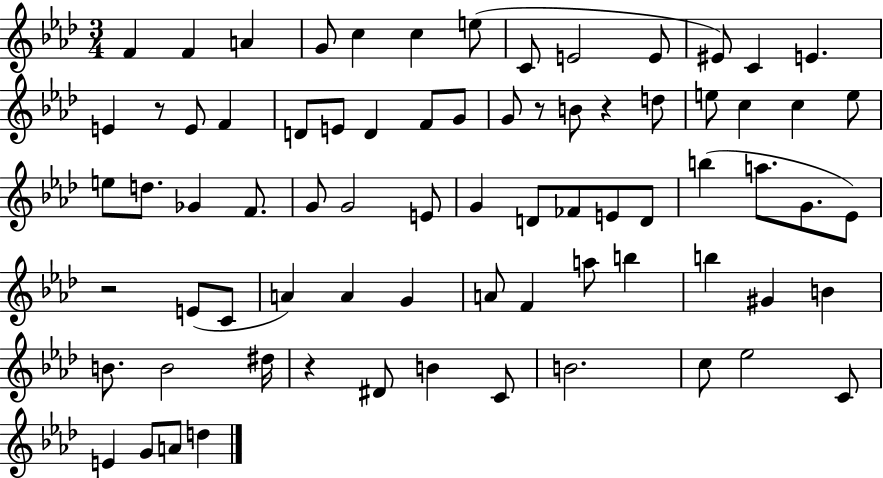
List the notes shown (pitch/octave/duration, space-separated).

F4/q F4/q A4/q G4/e C5/q C5/q E5/e C4/e E4/h E4/e E#4/e C4/q E4/q. E4/q R/e E4/e F4/q D4/e E4/e D4/q F4/e G4/e G4/e R/e B4/e R/q D5/e E5/e C5/q C5/q E5/e E5/e D5/e. Gb4/q F4/e. G4/e G4/h E4/e G4/q D4/e Fb4/e E4/e D4/e B5/q A5/e. G4/e. Eb4/e R/h E4/e C4/e A4/q A4/q G4/q A4/e F4/q A5/e B5/q B5/q G#4/q B4/q B4/e. B4/h D#5/s R/q D#4/e B4/q C4/e B4/h. C5/e Eb5/h C4/e E4/q G4/e A4/e D5/q